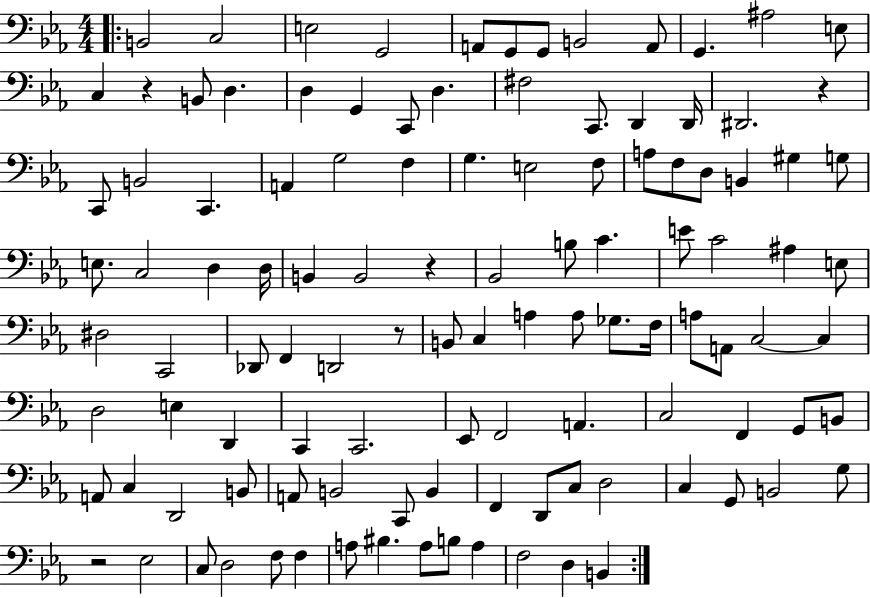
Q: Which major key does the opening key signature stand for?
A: Eb major